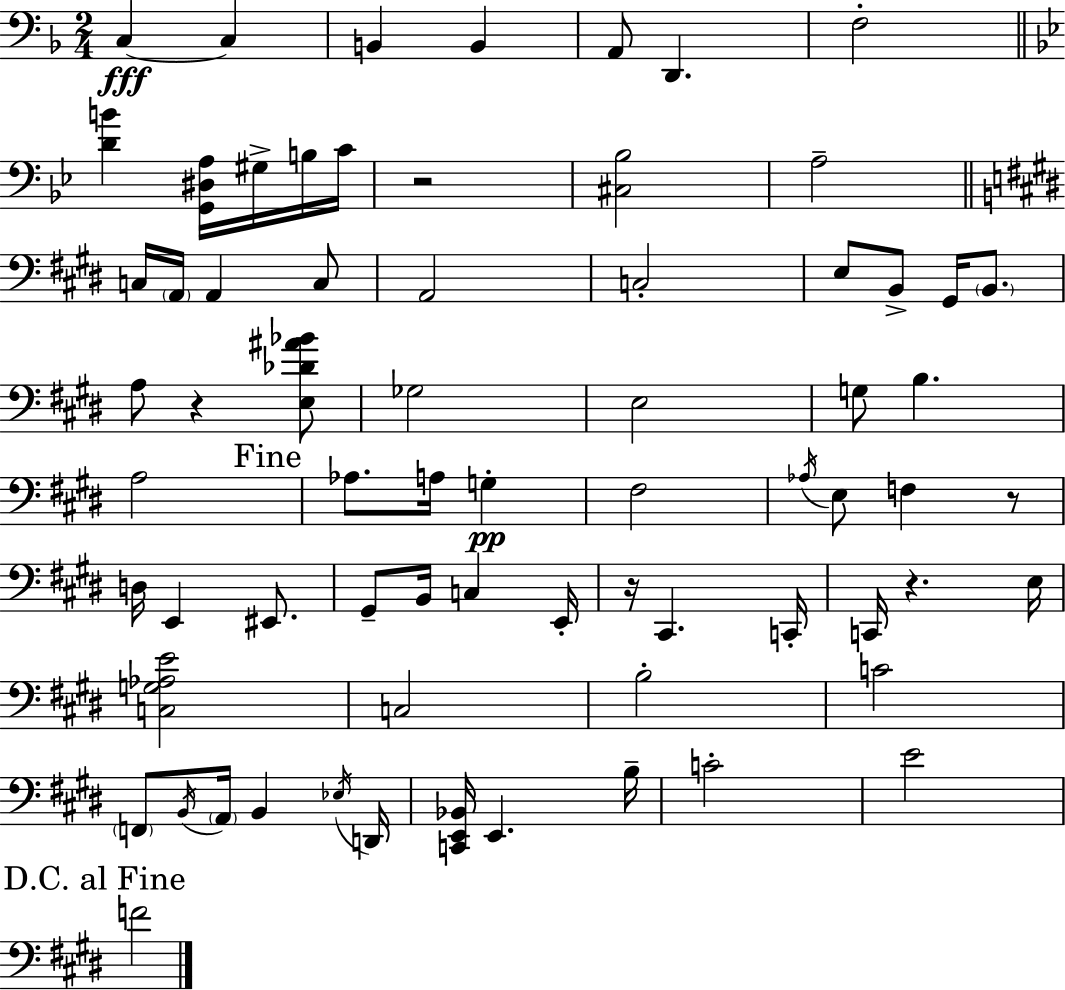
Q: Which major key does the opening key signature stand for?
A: F major